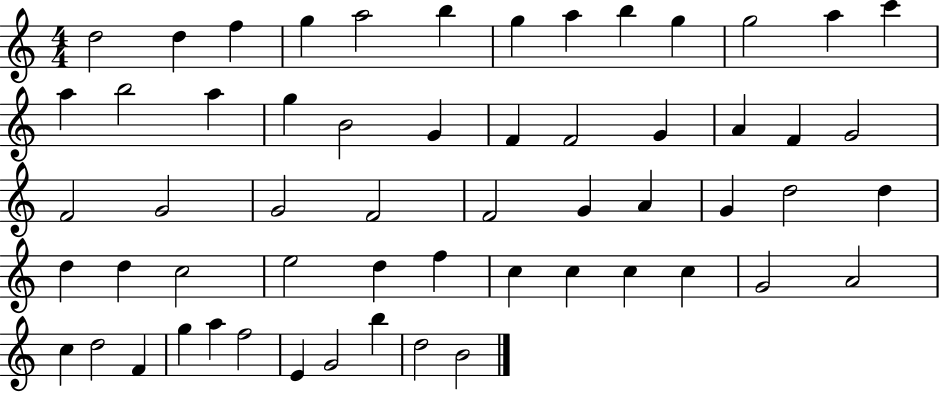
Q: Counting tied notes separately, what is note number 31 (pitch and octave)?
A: G4